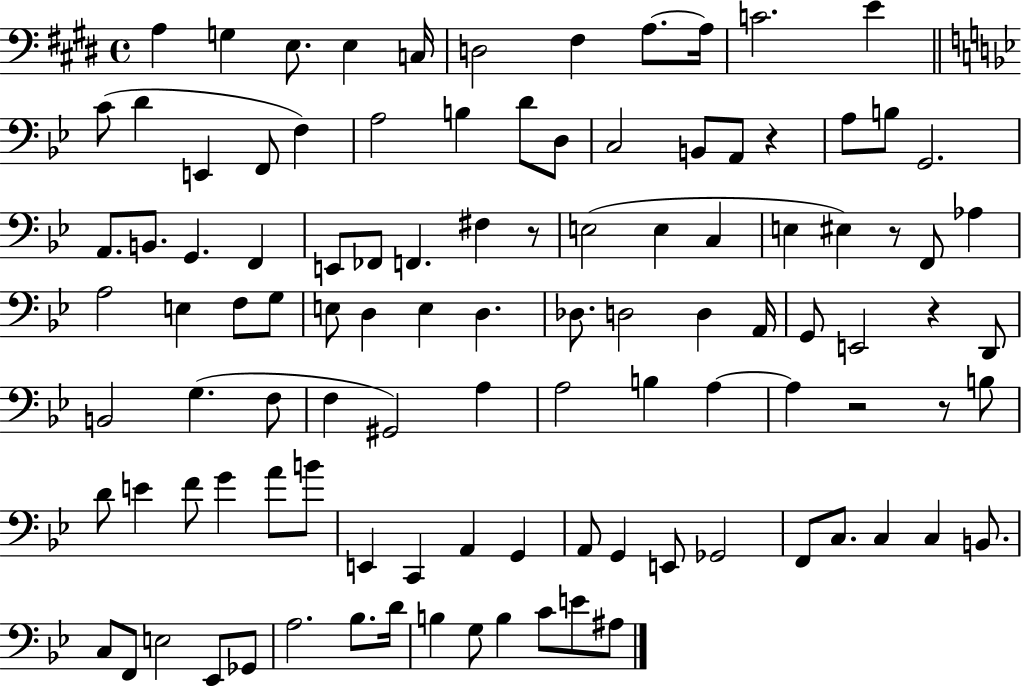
{
  \clef bass
  \time 4/4
  \defaultTimeSignature
  \key e \major
  a4 g4 e8. e4 c16 | d2 fis4 a8.~ a16 | c'2. e'4 | \bar "||" \break \key bes \major c'8( d'4 e,4 f,8 f4) | a2 b4 d'8 d8 | c2 b,8 a,8 r4 | a8 b8 g,2. | \break a,8. b,8. g,4. f,4 | e,8 fes,8 f,4. fis4 r8 | e2( e4 c4 | e4 eis4) r8 f,8 aes4 | \break a2 e4 f8 g8 | e8 d4 e4 d4. | des8. d2 d4 a,16 | g,8 e,2 r4 d,8 | \break b,2 g4.( f8 | f4 gis,2) a4 | a2 b4 a4~ | a4 r2 r8 b8 | \break d'8 e'4 f'8 g'4 a'8 b'8 | e,4 c,4 a,4 g,4 | a,8 g,4 e,8 ges,2 | f,8 c8. c4 c4 b,8. | \break c8 f,8 e2 ees,8 ges,8 | a2. bes8. d'16 | b4 g8 b4 c'8 e'8 ais8 | \bar "|."
}